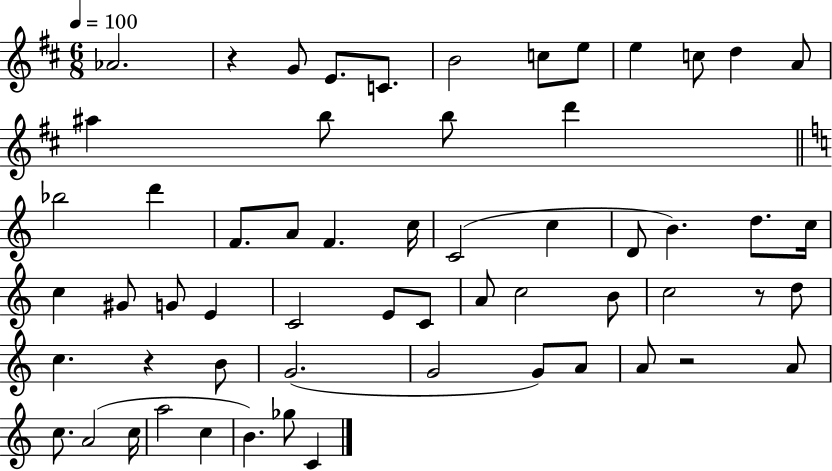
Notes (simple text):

Ab4/h. R/q G4/e E4/e. C4/e. B4/h C5/e E5/e E5/q C5/e D5/q A4/e A#5/q B5/e B5/e D6/q Bb5/h D6/q F4/e. A4/e F4/q. C5/s C4/h C5/q D4/e B4/q. D5/e. C5/s C5/q G#4/e G4/e E4/q C4/h E4/e C4/e A4/e C5/h B4/e C5/h R/e D5/e C5/q. R/q B4/e G4/h. G4/h G4/e A4/e A4/e R/h A4/e C5/e. A4/h C5/s A5/h C5/q B4/q. Gb5/e C4/q